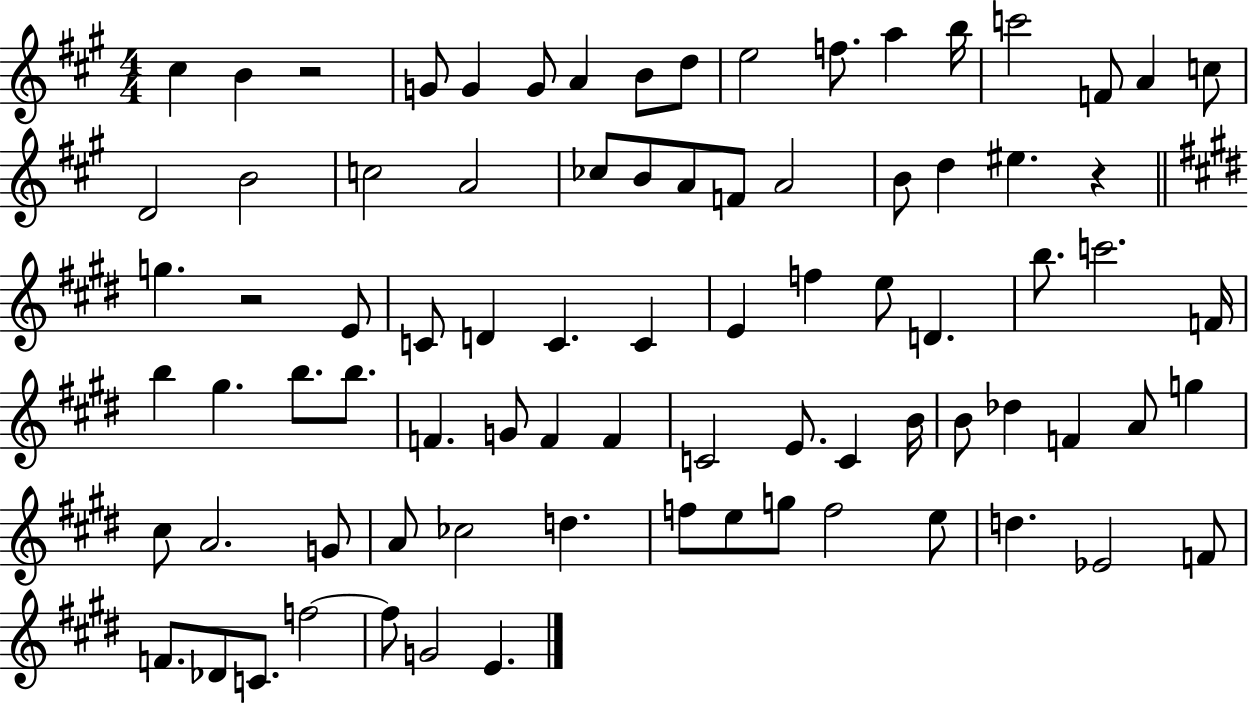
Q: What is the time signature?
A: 4/4